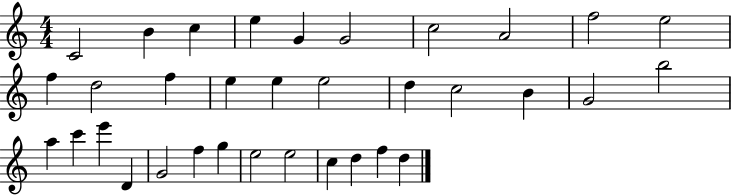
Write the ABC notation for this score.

X:1
T:
M:4/4
L:1/8
K:C
C4 B2 c2 | e2 G2 G4 | c4 A4 | f4 e4 |
f2 d4 f2 | e2 e2 e4 | d2 c4 B2 | G4 b4 |
a2 c'2 e'2 D2 | G4 f2 g2 | e4 e4 | c2 d2 f2 d2 |]